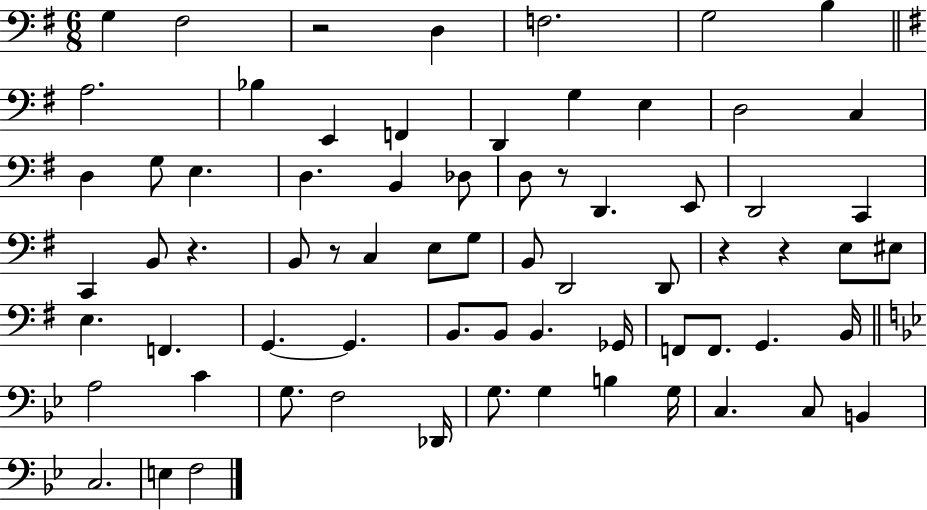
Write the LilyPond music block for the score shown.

{
  \clef bass
  \numericTimeSignature
  \time 6/8
  \key g \major
  g4 fis2 | r2 d4 | f2. | g2 b4 | \break \bar "||" \break \key g \major a2. | bes4 e,4 f,4 | d,4 g4 e4 | d2 c4 | \break d4 g8 e4. | d4. b,4 des8 | d8 r8 d,4. e,8 | d,2 c,4 | \break c,4 b,8 r4. | b,8 r8 c4 e8 g8 | b,8 d,2 d,8 | r4 r4 e8 eis8 | \break e4. f,4. | g,4.~ g,4. | b,8. b,8 b,4. ges,16 | f,8 f,8. g,4. b,16 | \break \bar "||" \break \key g \minor a2 c'4 | g8. f2 des,16 | g8. g4 b4 g16 | c4. c8 b,4 | \break c2. | e4 f2 | \bar "|."
}